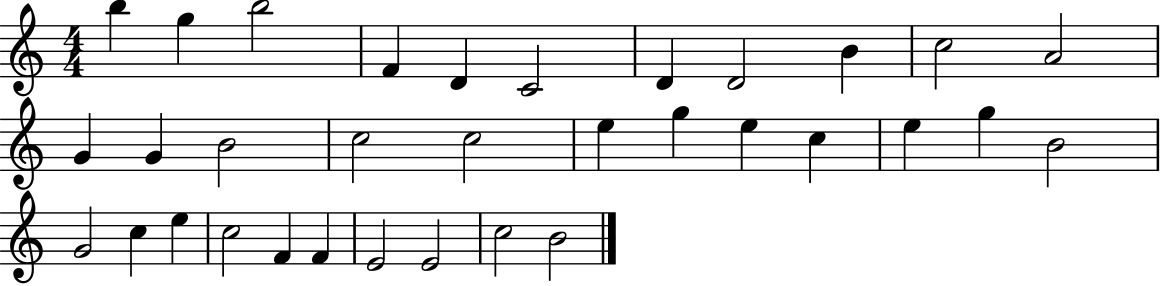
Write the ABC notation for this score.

X:1
T:
M:4/4
L:1/8
K:C
b2 g2 b4 | F2 D2 C4 | D2 D4 B2 | c4 A4 |
G2 G2 B4 | c4 c4 | e2 g2 e2 c2 | e2 g2 B4 |
G4 c2 e2 | c4 F2 F2 | E4 E4 | c4 B4 |]